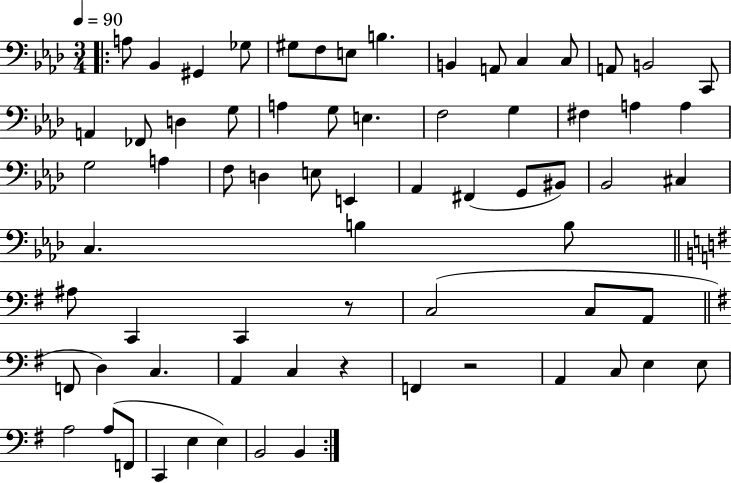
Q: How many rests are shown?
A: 3